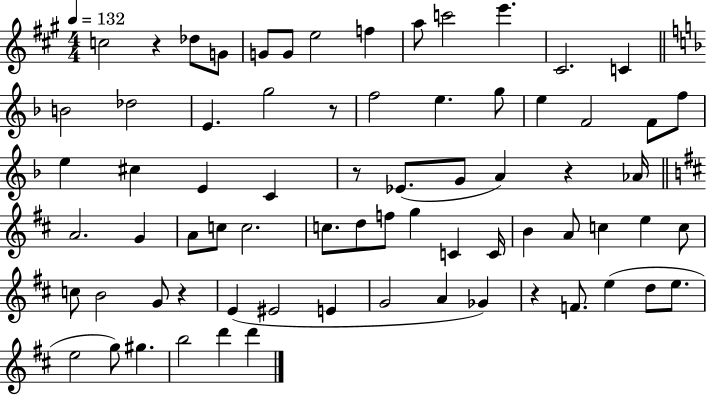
C5/h R/q Db5/e G4/e G4/e G4/e E5/h F5/q A5/e C6/h E6/q. C#4/h. C4/q B4/h Db5/h E4/q. G5/h R/e F5/h E5/q. G5/e E5/q F4/h F4/e F5/e E5/q C#5/q E4/q C4/q R/e Eb4/e. G4/e A4/q R/q Ab4/s A4/h. G4/q A4/e C5/e C5/h. C5/e. D5/e F5/e G5/q C4/q C4/s B4/q A4/e C5/q E5/q C5/e C5/e B4/h G4/e R/q E4/q E#4/h E4/q G4/h A4/q Gb4/q R/q F4/e. E5/q D5/e E5/e. E5/h G5/e G#5/q. B5/h D6/q D6/q